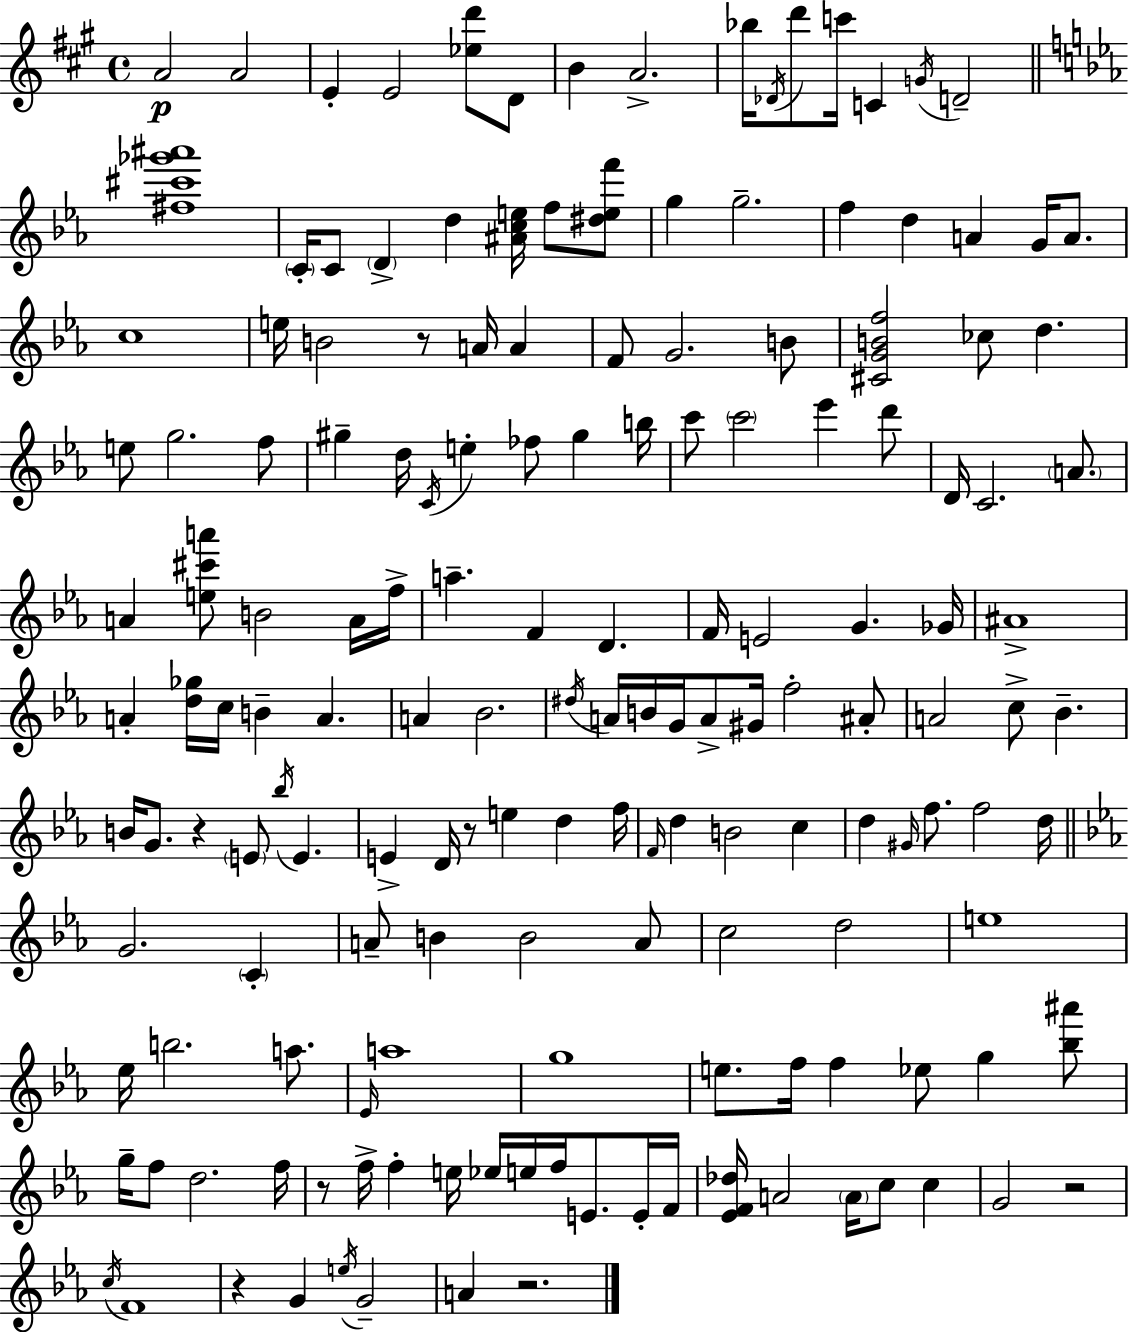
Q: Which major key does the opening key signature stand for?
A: A major